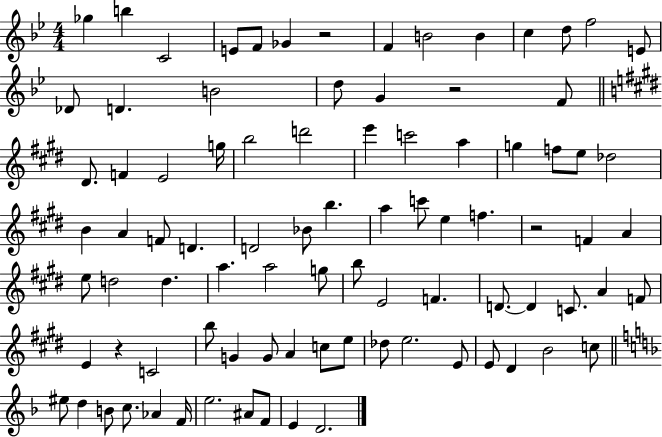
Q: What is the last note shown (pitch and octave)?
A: D4